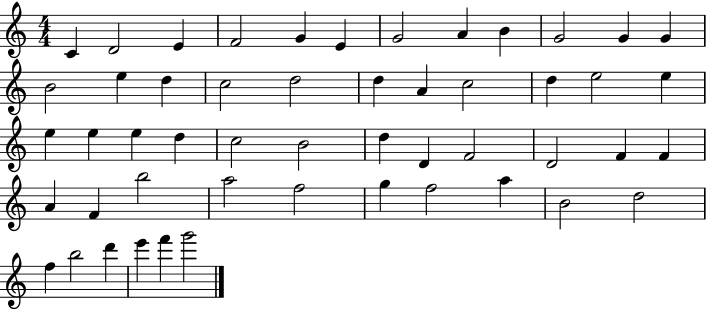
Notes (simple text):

C4/q D4/h E4/q F4/h G4/q E4/q G4/h A4/q B4/q G4/h G4/q G4/q B4/h E5/q D5/q C5/h D5/h D5/q A4/q C5/h D5/q E5/h E5/q E5/q E5/q E5/q D5/q C5/h B4/h D5/q D4/q F4/h D4/h F4/q F4/q A4/q F4/q B5/h A5/h F5/h G5/q F5/h A5/q B4/h D5/h F5/q B5/h D6/q E6/q F6/q G6/h